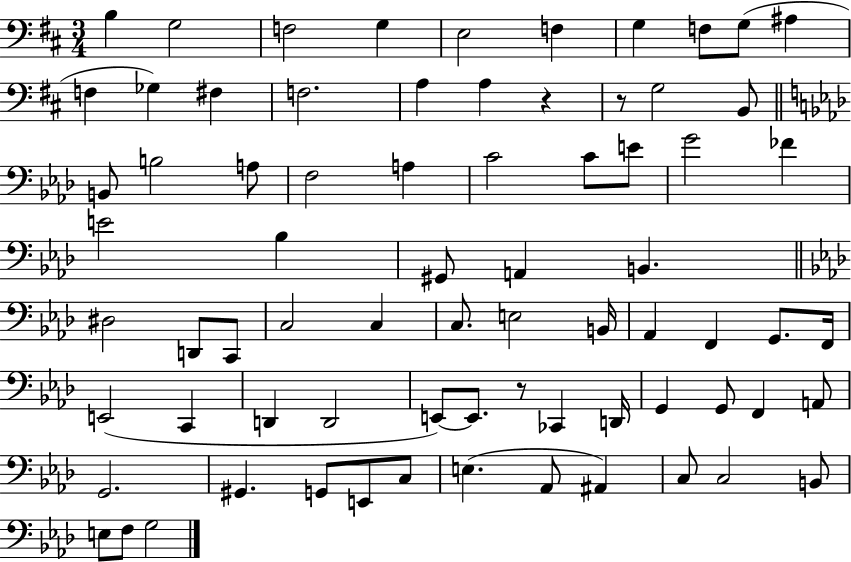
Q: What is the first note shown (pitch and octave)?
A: B3